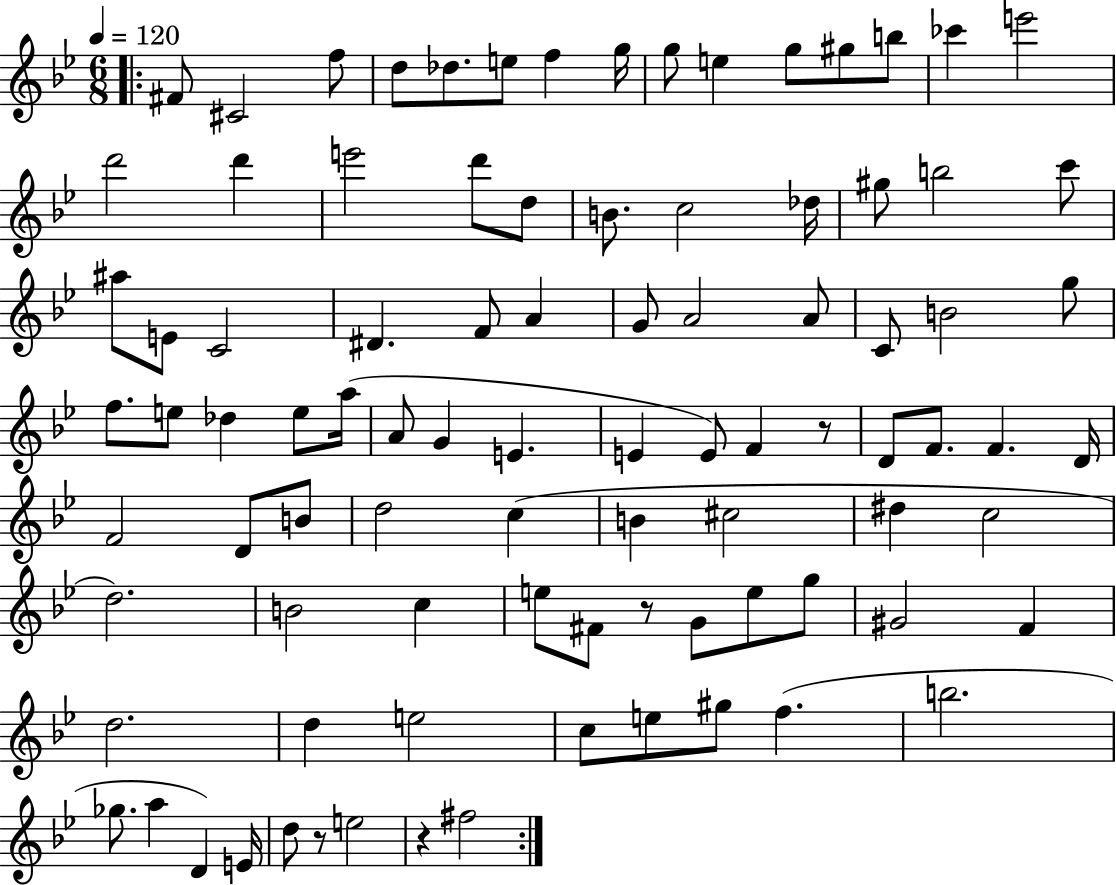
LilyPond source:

{
  \clef treble
  \numericTimeSignature
  \time 6/8
  \key bes \major
  \tempo 4 = 120
  \repeat volta 2 { \bar ".|:" fis'8 cis'2 f''8 | d''8 des''8. e''8 f''4 g''16 | g''8 e''4 g''8 gis''8 b''8 | ces'''4 e'''2 | \break d'''2 d'''4 | e'''2 d'''8 d''8 | b'8. c''2 des''16 | gis''8 b''2 c'''8 | \break ais''8 e'8 c'2 | dis'4. f'8 a'4 | g'8 a'2 a'8 | c'8 b'2 g''8 | \break f''8. e''8 des''4 e''8 a''16( | a'8 g'4 e'4. | e'4 e'8) f'4 r8 | d'8 f'8. f'4. d'16 | \break f'2 d'8 b'8 | d''2 c''4( | b'4 cis''2 | dis''4 c''2 | \break d''2.) | b'2 c''4 | e''8 fis'8 r8 g'8 e''8 g''8 | gis'2 f'4 | \break d''2. | d''4 e''2 | c''8 e''8 gis''8 f''4.( | b''2. | \break ges''8. a''4 d'4) e'16 | d''8 r8 e''2 | r4 fis''2 | }
}